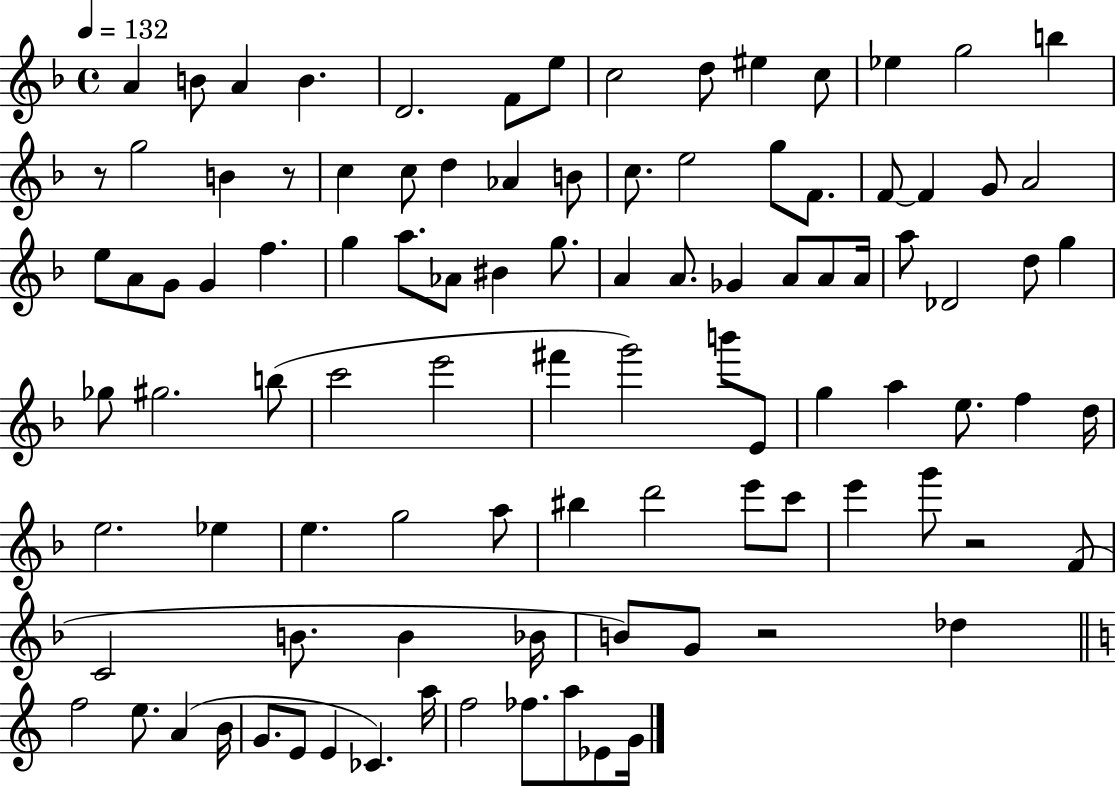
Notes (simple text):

A4/q B4/e A4/q B4/q. D4/h. F4/e E5/e C5/h D5/e E#5/q C5/e Eb5/q G5/h B5/q R/e G5/h B4/q R/e C5/q C5/e D5/q Ab4/q B4/e C5/e. E5/h G5/e F4/e. F4/e F4/q G4/e A4/h E5/e A4/e G4/e G4/q F5/q. G5/q A5/e. Ab4/e B#4/q G5/e. A4/q A4/e. Gb4/q A4/e A4/e A4/s A5/e Db4/h D5/e G5/q Gb5/e G#5/h. B5/e C6/h E6/h F#6/q G6/h B6/e E4/e G5/q A5/q E5/e. F5/q D5/s E5/h. Eb5/q E5/q. G5/h A5/e B#5/q D6/h E6/e C6/e E6/q G6/e R/h F4/e C4/h B4/e. B4/q Bb4/s B4/e G4/e R/h Db5/q F5/h E5/e. A4/q B4/s G4/e. E4/e E4/q Cb4/q. A5/s F5/h Fb5/e. A5/e Eb4/e G4/s